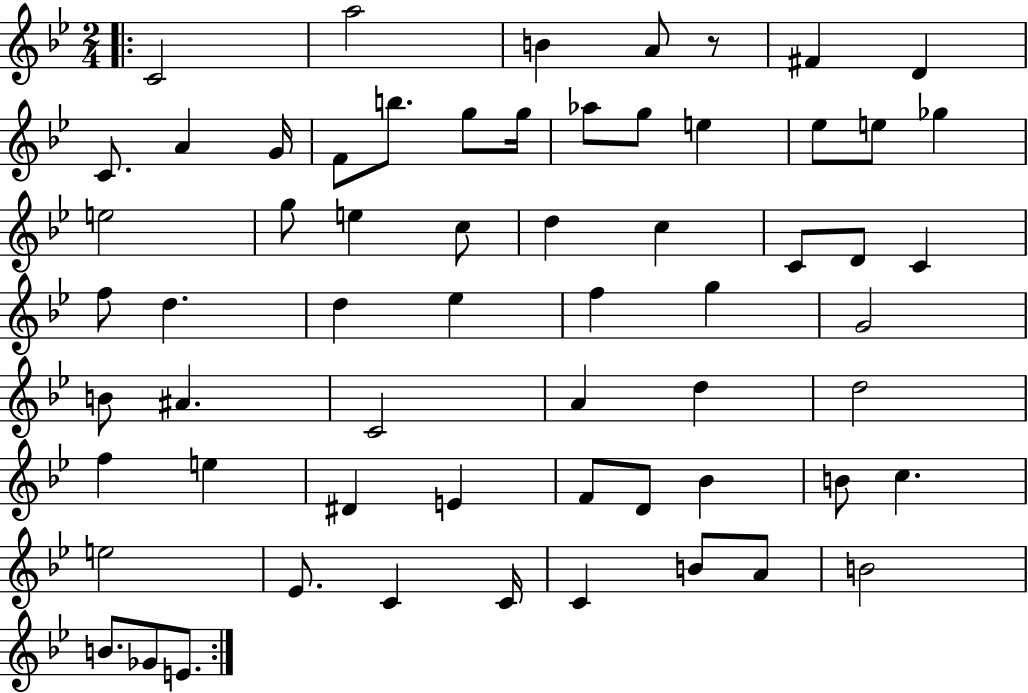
C4/h A5/h B4/q A4/e R/e F#4/q D4/q C4/e. A4/q G4/s F4/e B5/e. G5/e G5/s Ab5/e G5/e E5/q Eb5/e E5/e Gb5/q E5/h G5/e E5/q C5/e D5/q C5/q C4/e D4/e C4/q F5/e D5/q. D5/q Eb5/q F5/q G5/q G4/h B4/e A#4/q. C4/h A4/q D5/q D5/h F5/q E5/q D#4/q E4/q F4/e D4/e Bb4/q B4/e C5/q. E5/h Eb4/e. C4/q C4/s C4/q B4/e A4/e B4/h B4/e. Gb4/e E4/e.